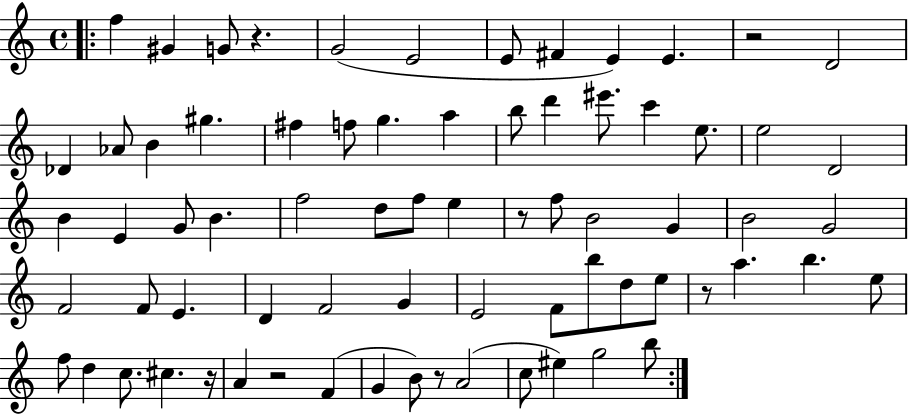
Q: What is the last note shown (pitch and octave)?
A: B5